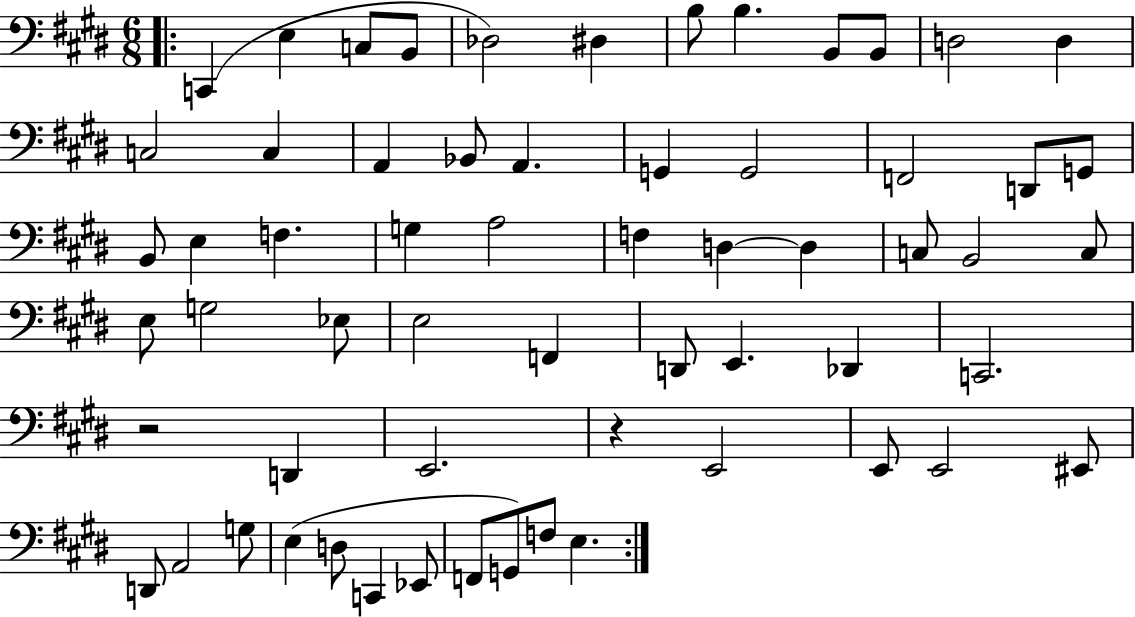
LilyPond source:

{
  \clef bass
  \numericTimeSignature
  \time 6/8
  \key e \major
  \repeat volta 2 { \bar ".|:" c,4( e4 c8 b,8 | des2) dis4 | b8 b4. b,8 b,8 | d2 d4 | \break c2 c4 | a,4 bes,8 a,4. | g,4 g,2 | f,2 d,8 g,8 | \break b,8 e4 f4. | g4 a2 | f4 d4~ d4 | c8 b,2 c8 | \break e8 g2 ees8 | e2 f,4 | d,8 e,4. des,4 | c,2. | \break r2 d,4 | e,2. | r4 e,2 | e,8 e,2 eis,8 | \break d,8 a,2 g8 | e4( d8 c,4 ees,8 | f,8 g,8) f8 e4. | }
}